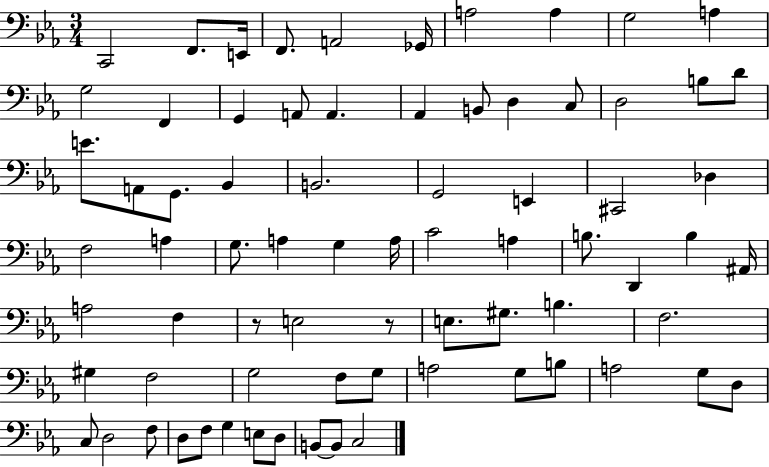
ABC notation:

X:1
T:
M:3/4
L:1/8
K:Eb clef=bass
C,,4 F,,3/2 =E,,/2 | F,,3/2 =A,,4 _G,,/2 | =A,4 =A,2 | G,4 =A,2 |
G,4 F,,2 | G,,2 =A,, =A,,3 | A,,2 =B,, D,2 C, | D,4 =B, D |
=E3/2 =A,, G,,3/2 B,,2 | =B,,6 | G,,4 =E,,2 | ^C,,4 _D,2 |
F,4 =A,2 | G,3/2 =A,2 G,2 =A,/2 | C4 =A,2 | =B,3/2 D,,2 =B,2 ^A,,/2 |
=A,4 F,2 | z =E,4 z | =E,3/2 ^G,3/2 =B,3 | F,6 |
^G,2 F,4 | G,4 F, G, | =A,4 G, =B, | =A,4 G, D, |
C, D,4 F, | D, F, G,2 =E, D, | =B,,- =B,, C,4 |]